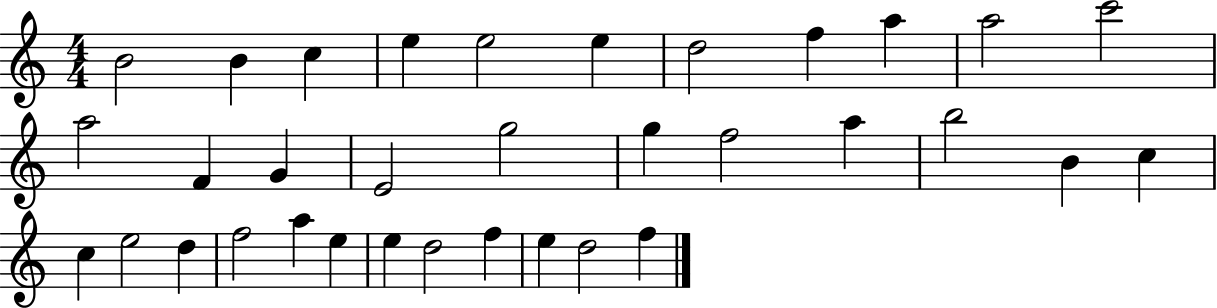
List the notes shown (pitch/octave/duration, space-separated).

B4/h B4/q C5/q E5/q E5/h E5/q D5/h F5/q A5/q A5/h C6/h A5/h F4/q G4/q E4/h G5/h G5/q F5/h A5/q B5/h B4/q C5/q C5/q E5/h D5/q F5/h A5/q E5/q E5/q D5/h F5/q E5/q D5/h F5/q